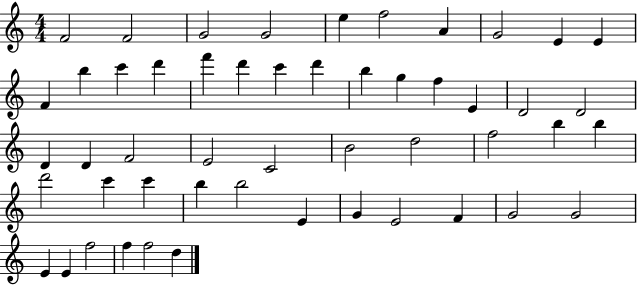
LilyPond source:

{
  \clef treble
  \numericTimeSignature
  \time 4/4
  \key c \major
  f'2 f'2 | g'2 g'2 | e''4 f''2 a'4 | g'2 e'4 e'4 | \break f'4 b''4 c'''4 d'''4 | f'''4 d'''4 c'''4 d'''4 | b''4 g''4 f''4 e'4 | d'2 d'2 | \break d'4 d'4 f'2 | e'2 c'2 | b'2 d''2 | f''2 b''4 b''4 | \break d'''2 c'''4 c'''4 | b''4 b''2 e'4 | g'4 e'2 f'4 | g'2 g'2 | \break e'4 e'4 f''2 | f''4 f''2 d''4 | \bar "|."
}